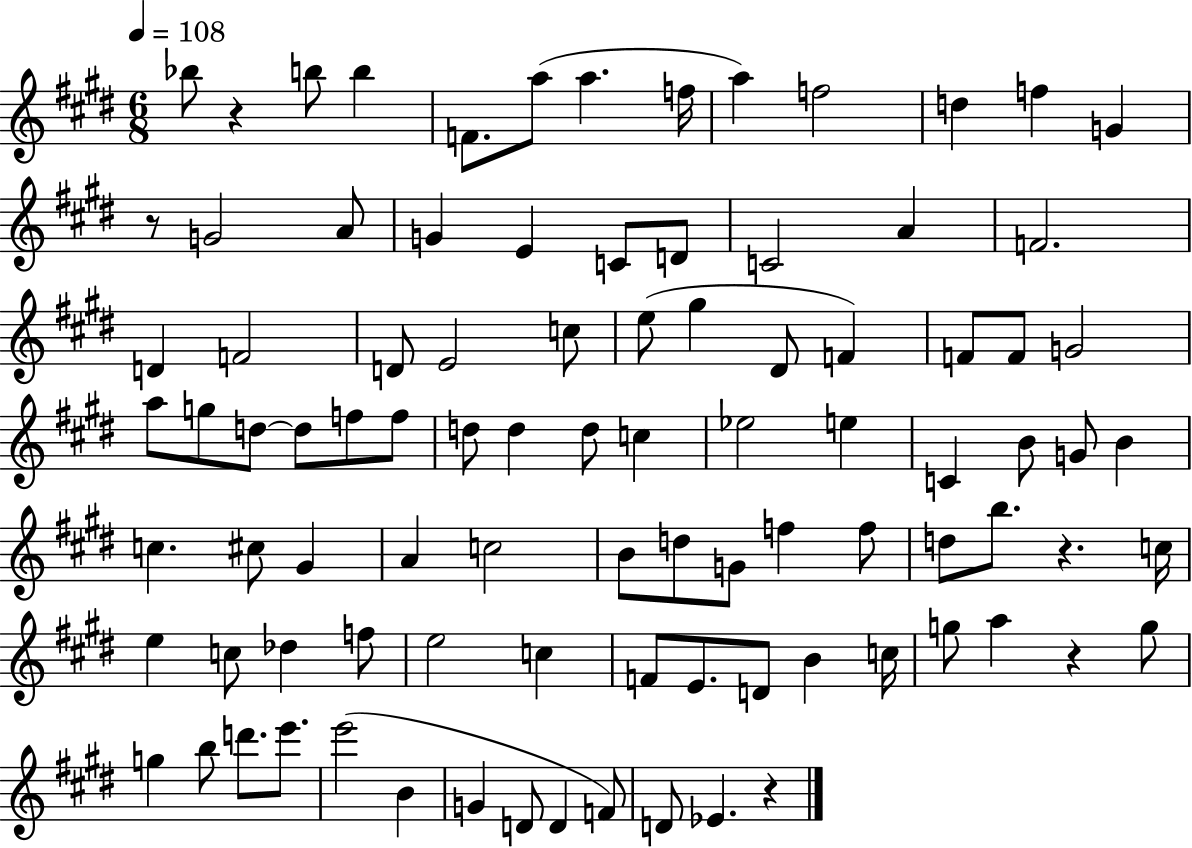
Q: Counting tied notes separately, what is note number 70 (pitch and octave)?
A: E4